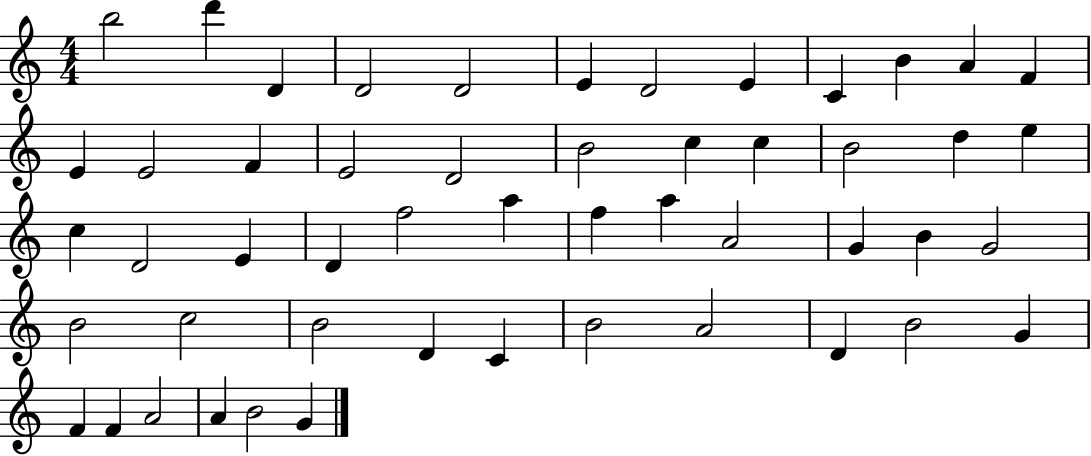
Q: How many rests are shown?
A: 0